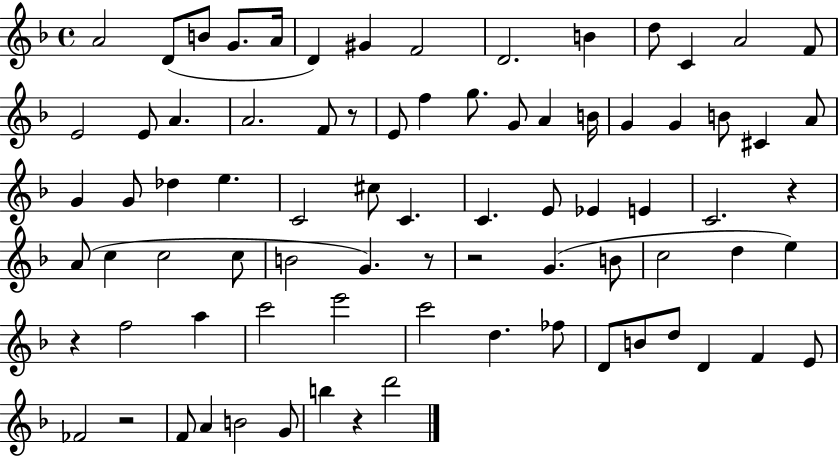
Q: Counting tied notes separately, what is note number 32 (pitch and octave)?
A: G4